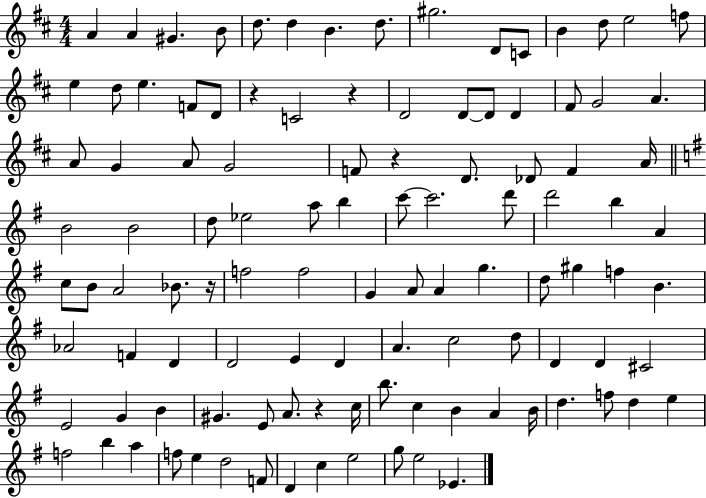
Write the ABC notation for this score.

X:1
T:
M:4/4
L:1/8
K:D
A2 A2 ^G3 B | d3/2 d2 B3 d3/2 | ^g6 D =C | B2 d e4 =f |
e2 d e3 =F D | z2 =C4 z2 | D4 D- D D2 | F G4 A3 |
A G2 A G4 | =F z2 D3/2 _D =F2 A/2 ||
K:Em
B4 B4 | d _e4 a b2 | c'- c'6 d' | d'4 b2 A2 |
c B A4 _B3/2 z/2 | =f4 =f4 | G2 A A2 g3 | d ^g2 =f2 B3 |
_A4 =F2 D2 | D4 E2 D2 | A3 c4 d | D2 D2 ^C4 |
E4 G2 B2 | ^G3 E A3/2 z2 c/2 | b3/2 c2 B2 A2 B/2 | d3 =f d2 e2 |
=f4 b2 a2 | =f e2 d4 =F | D2 c2 e4 | g e4 _E3 |]